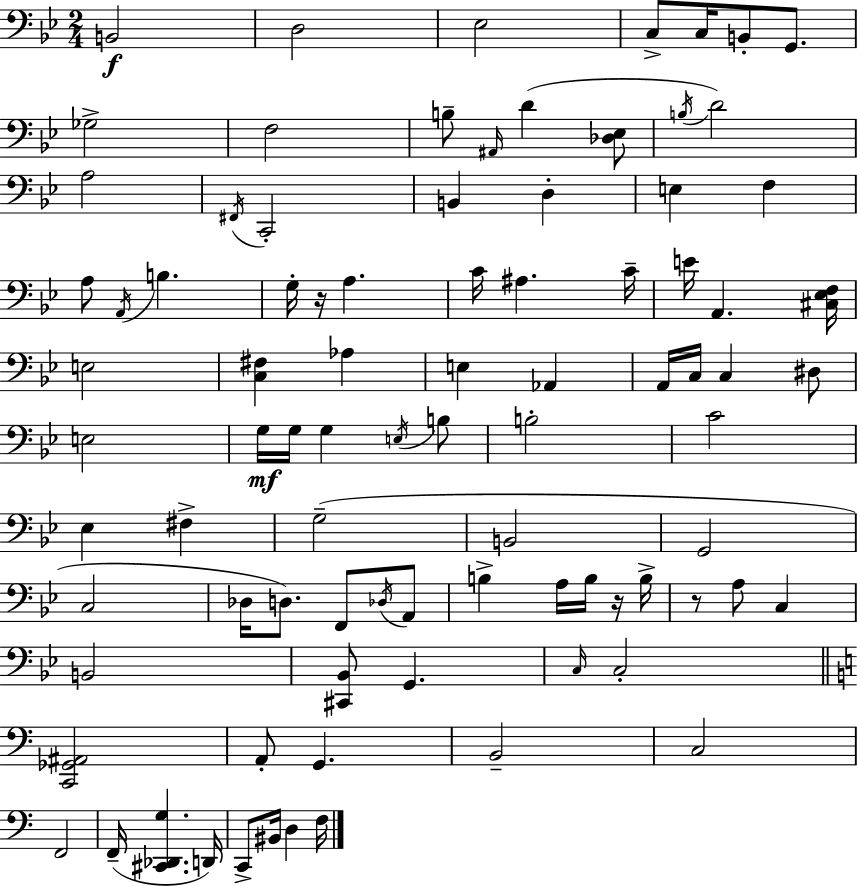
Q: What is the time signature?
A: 2/4